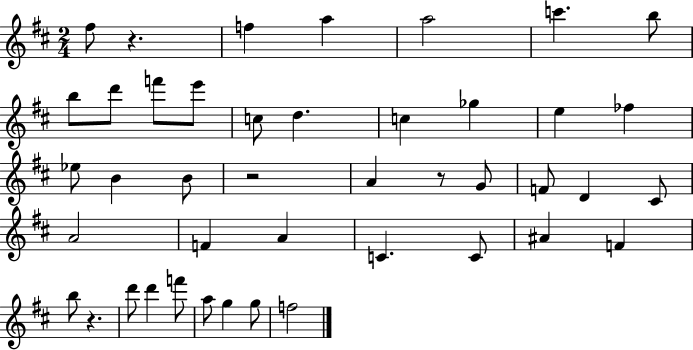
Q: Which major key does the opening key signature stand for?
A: D major